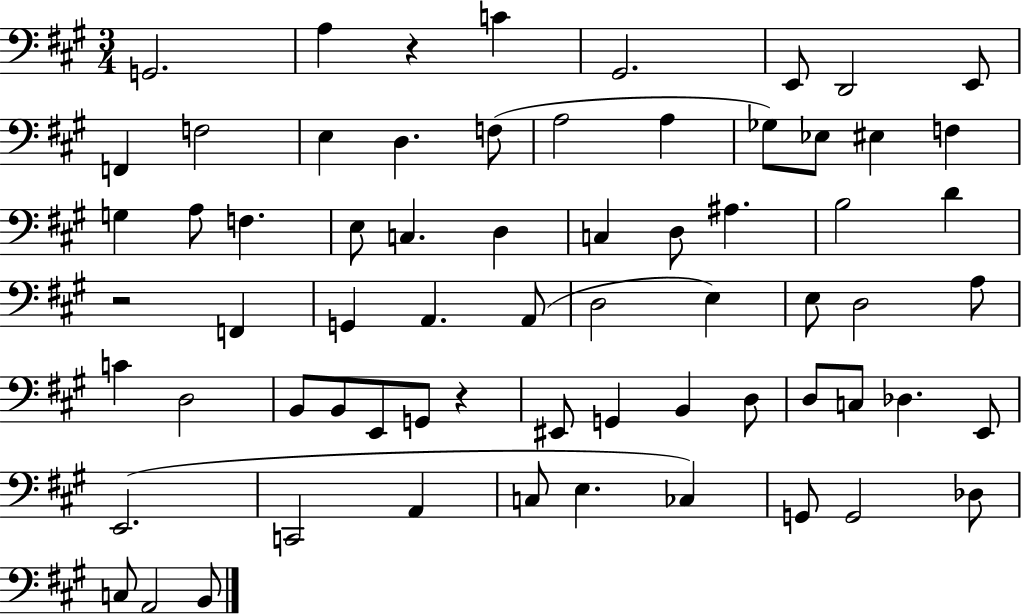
G2/h. A3/q R/q C4/q G#2/h. E2/e D2/h E2/e F2/q F3/h E3/q D3/q. F3/e A3/h A3/q Gb3/e Eb3/e E#3/q F3/q G3/q A3/e F3/q. E3/e C3/q. D3/q C3/q D3/e A#3/q. B3/h D4/q R/h F2/q G2/q A2/q. A2/e D3/h E3/q E3/e D3/h A3/e C4/q D3/h B2/e B2/e E2/e G2/e R/q E#2/e G2/q B2/q D3/e D3/e C3/e Db3/q. E2/e E2/h. C2/h A2/q C3/e E3/q. Cb3/q G2/e G2/h Db3/e C3/e A2/h B2/e